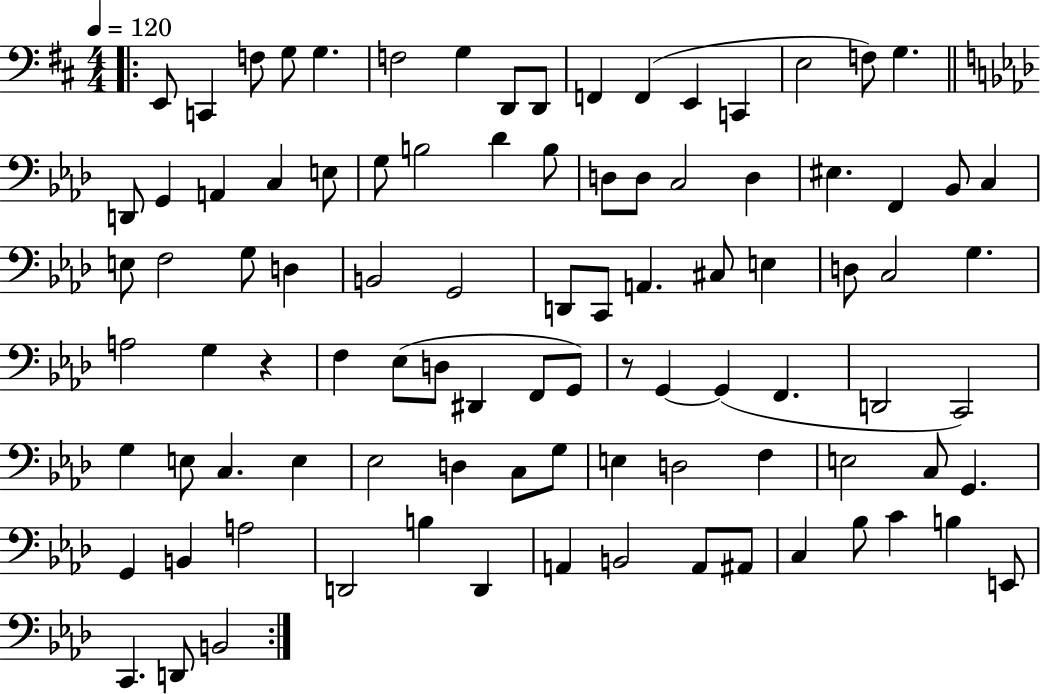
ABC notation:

X:1
T:
M:4/4
L:1/8
Q:1/4=120
K:D clef=bass
|: E,, =C,,2 =F, G, G,3 | =F,4 G,2 D,, D,, | =F,,2 (=F,,2 E,,2 =C,,2 | E,4 =F,) G,3 ||
K:Ab clef=bass
=D,, G,,2 =A,,2 C,2 =E, | G, =B,4 D2 =B, | =D, =D, C,4 =D,2 | ^E,3 F,,2 B,, C,2 |
=E, F,4 G, =D,2 | =B,,4 G,,4 | =D,, C,, =A,,3 ^C, =E,2 | =D, C,4 G,3 |
=A,4 G,2 z2 | F,2 (E, =D, ^D,,2 F,, G,,) | z G,,2- (G,,2 F,,3 | =D,,4 C,,4) |
G,2 =E, C,3 =E,2 | E,4 =D,2 C, G, | =E,2 =D,4 F,2 | =E,4 C, G,,3 |
G,,2 =B,,2 =A,4 | =D,,4 =B,2 =D,,2 | =A,,2 =B,,4 =A,, ^A,, | C,2 B, C2 =B,2 =E,, |
C,,3 =D,, =B,,4 :|